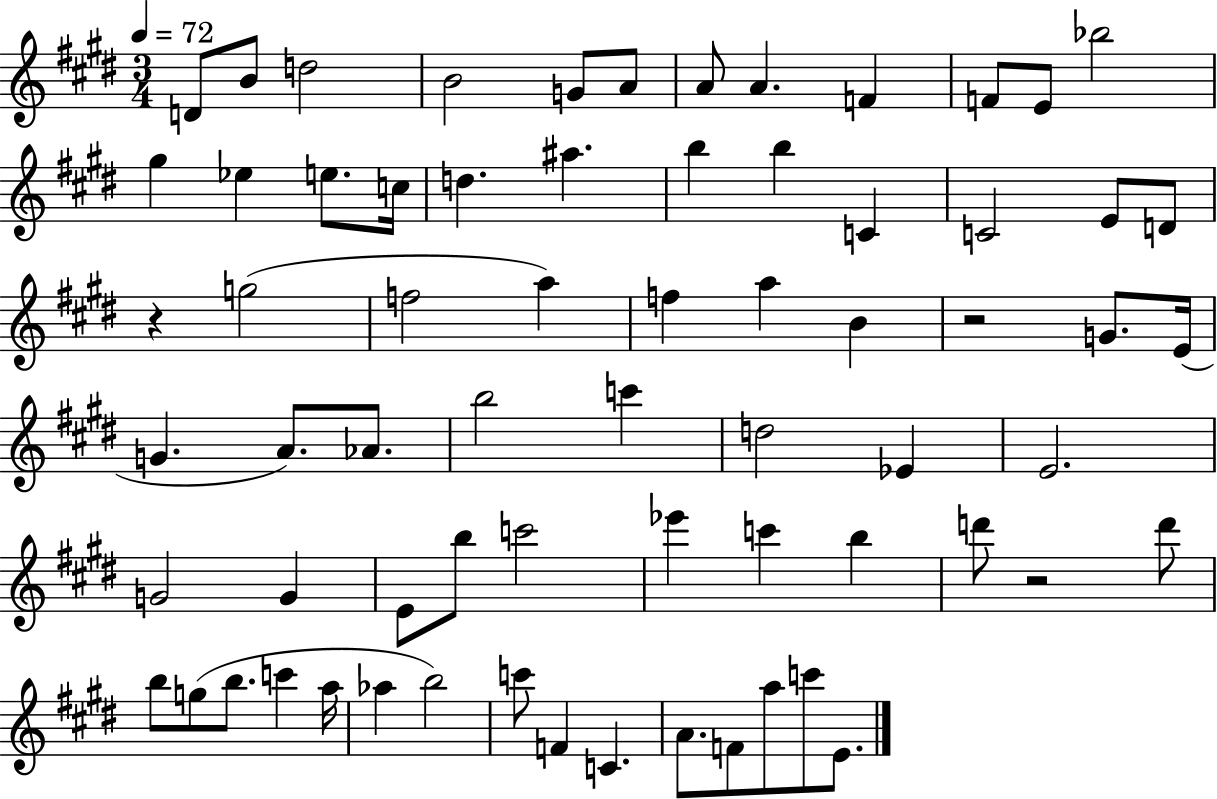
{
  \clef treble
  \numericTimeSignature
  \time 3/4
  \key e \major
  \tempo 4 = 72
  d'8 b'8 d''2 | b'2 g'8 a'8 | a'8 a'4. f'4 | f'8 e'8 bes''2 | \break gis''4 ees''4 e''8. c''16 | d''4. ais''4. | b''4 b''4 c'4 | c'2 e'8 d'8 | \break r4 g''2( | f''2 a''4) | f''4 a''4 b'4 | r2 g'8. e'16( | \break g'4. a'8.) aes'8. | b''2 c'''4 | d''2 ees'4 | e'2. | \break g'2 g'4 | e'8 b''8 c'''2 | ees'''4 c'''4 b''4 | d'''8 r2 d'''8 | \break b''8 g''8( b''8. c'''4 a''16 | aes''4 b''2) | c'''8 f'4 c'4. | a'8. f'8 a''8 c'''8 e'8. | \break \bar "|."
}